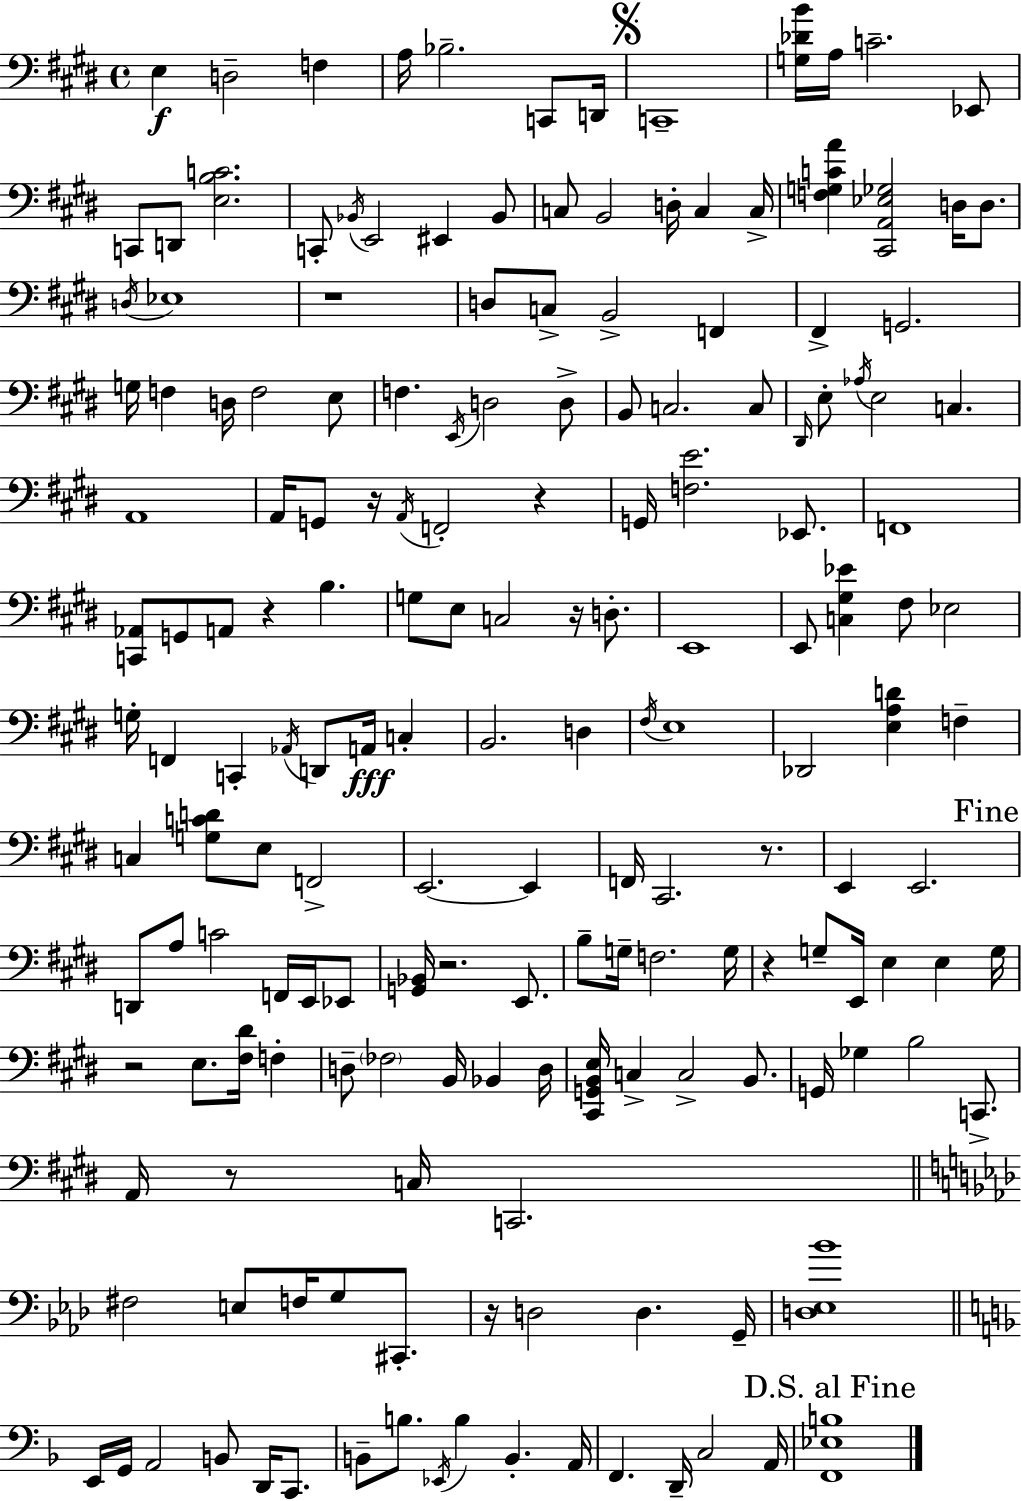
E3/q D3/h F3/q A3/s Bb3/h. C2/e D2/s C2/w [G3,Db4,B4]/s A3/s C4/h. Eb2/e C2/e D2/e [E3,B3,C4]/h. C2/e {Bb2/s} E2/h E#2/q Bb2/e C3/e B2/h D3/s C3/q C3/s [F3,G3,C4,A4]/q [C#2,A2,Eb3,Gb3]/h D3/s D3/e. {D3/s} Eb3/w R/w D3/e C3/e B2/h F2/q F#2/q G2/h. G3/s F3/q D3/s F3/h E3/e F3/q. {E2/s} D3/h D3/e B2/e C3/h. C3/e {D#2/s} E3/e {Ab3/s} E3/h C3/q. A2/w A2/s G2/e R/s {A2/s} F2/h R/q G2/s [F3,E4]/h. Eb2/e. F2/w [C2,Ab2]/e G2/e A2/e R/q B3/q. G3/e E3/e C3/h R/s D3/e. E2/w E2/e [C3,G#3,Eb4]/q F#3/e Eb3/h G3/s F2/q C2/q {Ab2/s} D2/e A2/s C3/q B2/h. D3/q {F#3/s} E3/w Db2/h [E3,A3,D4]/q F3/q C3/q [G3,C4,D4]/e E3/e F2/h E2/h. E2/q F2/s C#2/h. R/e. E2/q E2/h. D2/e A3/e C4/h F2/s E2/s Eb2/e [G2,Bb2]/s R/h. E2/e. B3/e G3/s F3/h. G3/s R/q G3/e E2/s E3/q E3/q G3/s R/h E3/e. [F#3,D#4]/s F3/q D3/e Fb3/h B2/s Bb2/q D3/s [C#2,G2,B2,E3]/s C3/q C3/h B2/e. G2/s Gb3/q B3/h C2/e. A2/s R/e C3/s C2/h. F#3/h E3/e F3/s G3/e C#2/e. R/s D3/h D3/q. G2/s [D3,Eb3,Bb4]/w E2/s G2/s A2/h B2/e D2/s C2/e. B2/e B3/e. {Eb2/s} B3/q B2/q. A2/s F2/q. D2/s C3/h A2/s [F2,Eb3,B3]/w